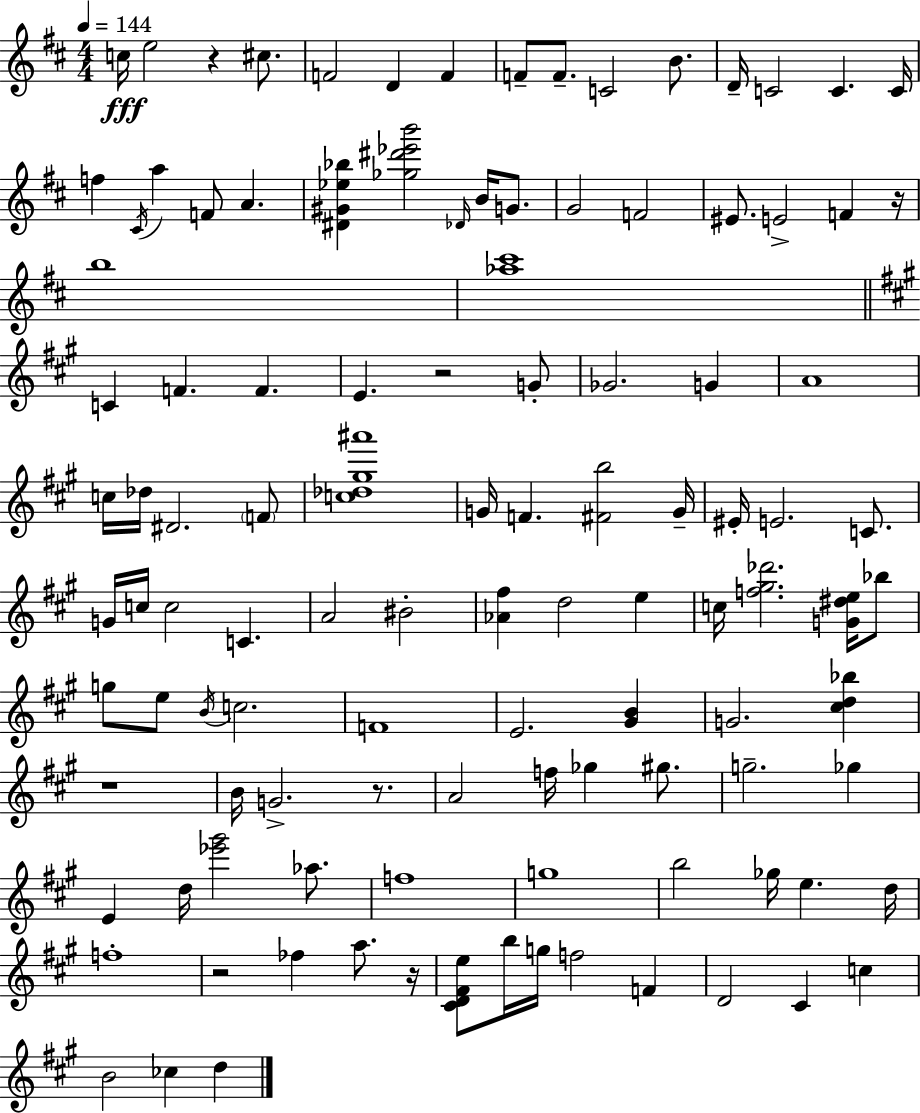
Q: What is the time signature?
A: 4/4